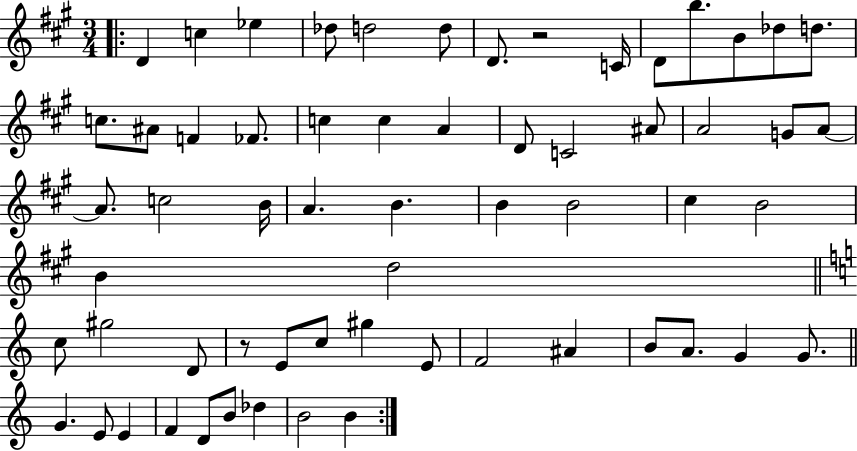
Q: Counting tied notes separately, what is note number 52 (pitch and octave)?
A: E4